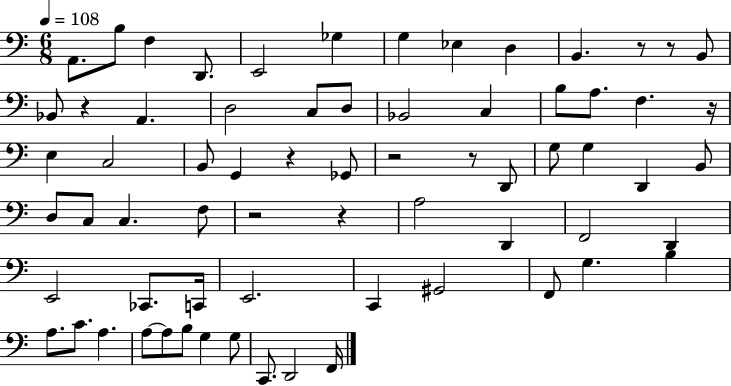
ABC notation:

X:1
T:
M:6/8
L:1/8
Q:1/4=108
K:C clef=bass
A,,3/2 B, F,2 D,,3/2 | E,,4 _G,2 | G,2 _E,2 D,2 | B,,3 z z B,, |
_B,, z2 A,,3 | D,4 C, D, | _B,,4 C,2 | B, A,3/2 F,3 z/2 |
E,2 C,4 | B,, G,,2 z2 _G,, | z4 z D,, | G, G,2 D,,2 B,, |
D, C, C,3 F, | z4 z2 | A,4 D,,2 | F,,4 D,,2 |
E,,4 _C,,3/2 =C,,/2 | E,,6 | C,,2 ^G,,4 | F,, G,3 B,2 |
A,3/2 C3/2 A,3 | A,- A, B, G,2 G, | C,,3/2 D,,4 F,,/2 |]